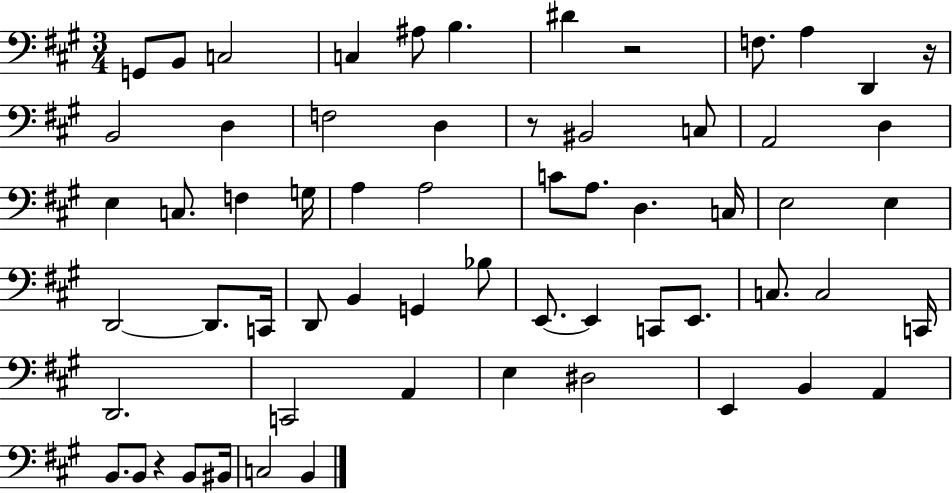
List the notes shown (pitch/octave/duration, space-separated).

G2/e B2/e C3/h C3/q A#3/e B3/q. D#4/q R/h F3/e. A3/q D2/q R/s B2/h D3/q F3/h D3/q R/e B#2/h C3/e A2/h D3/q E3/q C3/e. F3/q G3/s A3/q A3/h C4/e A3/e. D3/q. C3/s E3/h E3/q D2/h D2/e. C2/s D2/e B2/q G2/q Bb3/e E2/e. E2/q C2/e E2/e. C3/e. C3/h C2/s D2/h. C2/h A2/q E3/q D#3/h E2/q B2/q A2/q B2/e. B2/e R/q B2/e B#2/s C3/h B2/q